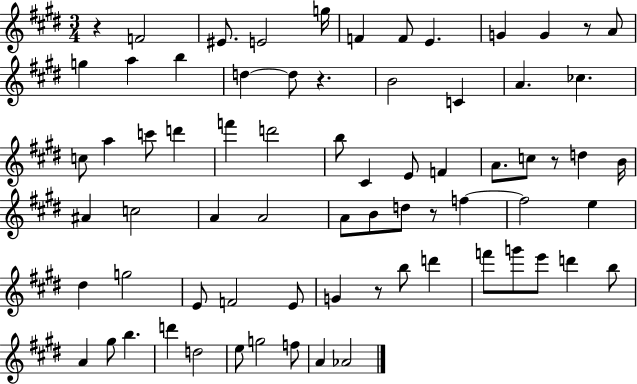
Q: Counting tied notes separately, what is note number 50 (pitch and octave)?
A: B5